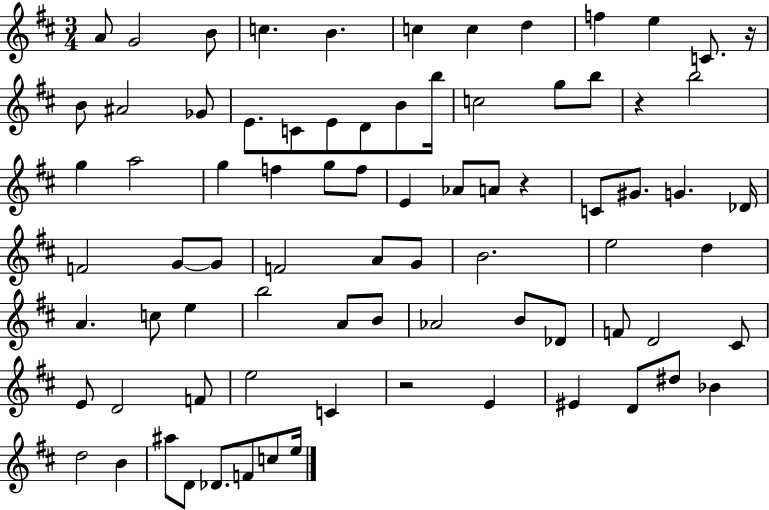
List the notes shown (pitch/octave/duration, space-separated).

A4/e G4/h B4/e C5/q. B4/q. C5/q C5/q D5/q F5/q E5/q C4/e. R/s B4/e A#4/h Gb4/e E4/e. C4/e E4/e D4/e B4/e B5/s C5/h G5/e B5/e R/q B5/h G5/q A5/h G5/q F5/q G5/e F5/e E4/q Ab4/e A4/e R/q C4/e G#4/e. G4/q. Db4/s F4/h G4/e G4/e F4/h A4/e G4/e B4/h. E5/h D5/q A4/q. C5/e E5/q B5/h A4/e B4/e Ab4/h B4/e Db4/e F4/e D4/h C#4/e E4/e D4/h F4/e E5/h C4/q R/h E4/q E#4/q D4/e D#5/e Bb4/q D5/h B4/q A#5/e D4/e Db4/e. F4/e C5/e E5/s